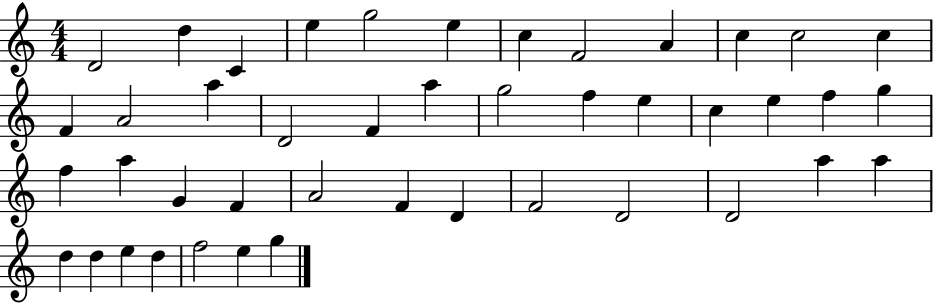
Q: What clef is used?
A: treble